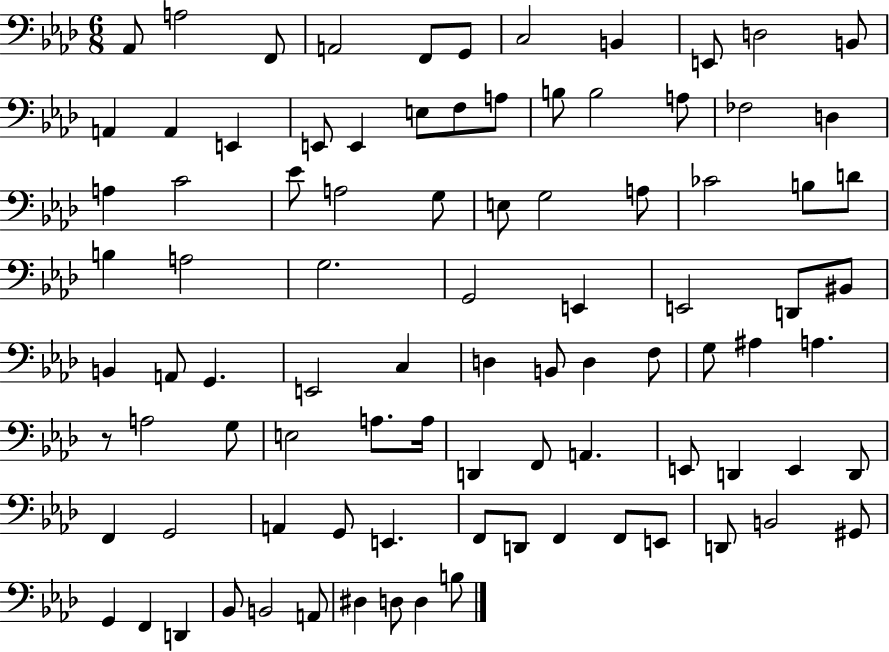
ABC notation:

X:1
T:
M:6/8
L:1/8
K:Ab clef=bass
A,, =A,4 F,, | =A,,4 F,, G,, | C,4 =B,,2 | =E,, =D,4 =B,, |
=A,,2 =A,,2 =E,,2 | =E,, =E,,2 =E, F, =A, | =B, =B,4 =A, | _F,4 =D,2 |
=A,2 C4 | E =A,4 G, | =E, G,4 =A, | _C4 =B, =D |
=B,2 =A,4 | G,6 | G,,4 =E,,2 | =E,,4 =D,, ^B,, |
=B,,2 =A,, G,,3 | =E,,4 C,2 | =D,2 =B,, =D,2 F, | G, ^A,2 =A,3 |
z =A,4 G, | =E,4 =A,3/2 =A,/2 | =D,,2 F,, =A,,3 | =E,, =D,,2 =E,,2 =D,, |
F,,2 G,,4 | =A,,2 G,, =E,,3 | F,, =D,, F,,2 F,, =E,, | =D,, =B,,4 ^G,, |
G,,2 F,,2 =D,,2 | B,, =B,,4 =A,, | ^D,2 =D, =D,2 =B, |]